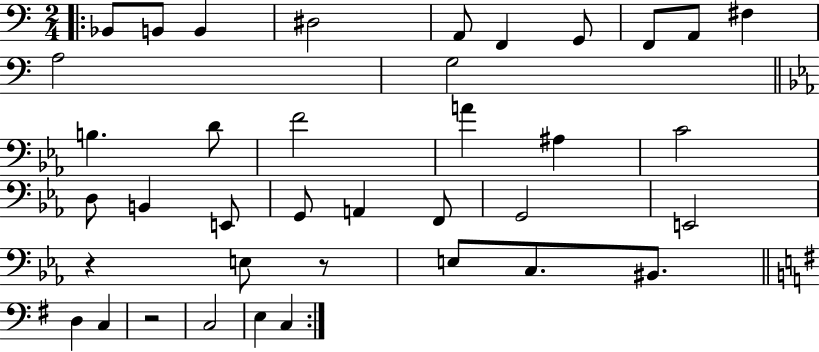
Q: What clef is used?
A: bass